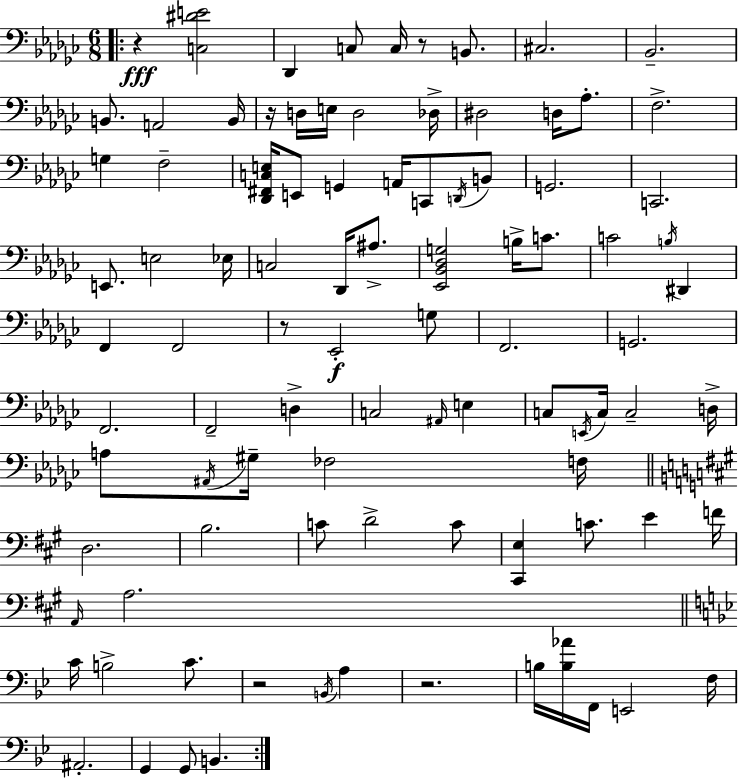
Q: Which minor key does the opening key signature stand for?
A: Eb minor